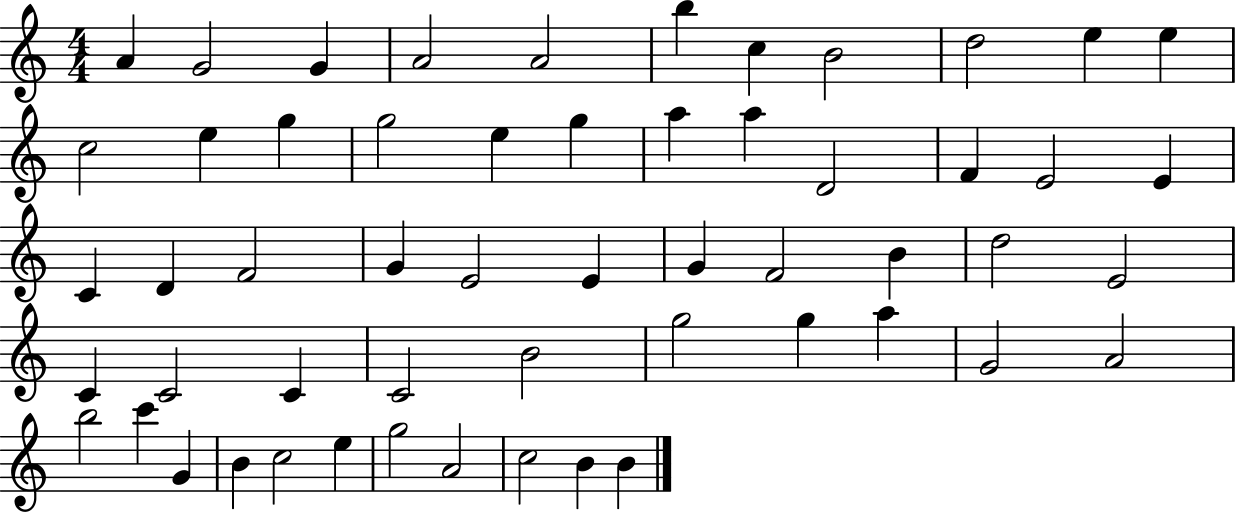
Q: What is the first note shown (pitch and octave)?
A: A4